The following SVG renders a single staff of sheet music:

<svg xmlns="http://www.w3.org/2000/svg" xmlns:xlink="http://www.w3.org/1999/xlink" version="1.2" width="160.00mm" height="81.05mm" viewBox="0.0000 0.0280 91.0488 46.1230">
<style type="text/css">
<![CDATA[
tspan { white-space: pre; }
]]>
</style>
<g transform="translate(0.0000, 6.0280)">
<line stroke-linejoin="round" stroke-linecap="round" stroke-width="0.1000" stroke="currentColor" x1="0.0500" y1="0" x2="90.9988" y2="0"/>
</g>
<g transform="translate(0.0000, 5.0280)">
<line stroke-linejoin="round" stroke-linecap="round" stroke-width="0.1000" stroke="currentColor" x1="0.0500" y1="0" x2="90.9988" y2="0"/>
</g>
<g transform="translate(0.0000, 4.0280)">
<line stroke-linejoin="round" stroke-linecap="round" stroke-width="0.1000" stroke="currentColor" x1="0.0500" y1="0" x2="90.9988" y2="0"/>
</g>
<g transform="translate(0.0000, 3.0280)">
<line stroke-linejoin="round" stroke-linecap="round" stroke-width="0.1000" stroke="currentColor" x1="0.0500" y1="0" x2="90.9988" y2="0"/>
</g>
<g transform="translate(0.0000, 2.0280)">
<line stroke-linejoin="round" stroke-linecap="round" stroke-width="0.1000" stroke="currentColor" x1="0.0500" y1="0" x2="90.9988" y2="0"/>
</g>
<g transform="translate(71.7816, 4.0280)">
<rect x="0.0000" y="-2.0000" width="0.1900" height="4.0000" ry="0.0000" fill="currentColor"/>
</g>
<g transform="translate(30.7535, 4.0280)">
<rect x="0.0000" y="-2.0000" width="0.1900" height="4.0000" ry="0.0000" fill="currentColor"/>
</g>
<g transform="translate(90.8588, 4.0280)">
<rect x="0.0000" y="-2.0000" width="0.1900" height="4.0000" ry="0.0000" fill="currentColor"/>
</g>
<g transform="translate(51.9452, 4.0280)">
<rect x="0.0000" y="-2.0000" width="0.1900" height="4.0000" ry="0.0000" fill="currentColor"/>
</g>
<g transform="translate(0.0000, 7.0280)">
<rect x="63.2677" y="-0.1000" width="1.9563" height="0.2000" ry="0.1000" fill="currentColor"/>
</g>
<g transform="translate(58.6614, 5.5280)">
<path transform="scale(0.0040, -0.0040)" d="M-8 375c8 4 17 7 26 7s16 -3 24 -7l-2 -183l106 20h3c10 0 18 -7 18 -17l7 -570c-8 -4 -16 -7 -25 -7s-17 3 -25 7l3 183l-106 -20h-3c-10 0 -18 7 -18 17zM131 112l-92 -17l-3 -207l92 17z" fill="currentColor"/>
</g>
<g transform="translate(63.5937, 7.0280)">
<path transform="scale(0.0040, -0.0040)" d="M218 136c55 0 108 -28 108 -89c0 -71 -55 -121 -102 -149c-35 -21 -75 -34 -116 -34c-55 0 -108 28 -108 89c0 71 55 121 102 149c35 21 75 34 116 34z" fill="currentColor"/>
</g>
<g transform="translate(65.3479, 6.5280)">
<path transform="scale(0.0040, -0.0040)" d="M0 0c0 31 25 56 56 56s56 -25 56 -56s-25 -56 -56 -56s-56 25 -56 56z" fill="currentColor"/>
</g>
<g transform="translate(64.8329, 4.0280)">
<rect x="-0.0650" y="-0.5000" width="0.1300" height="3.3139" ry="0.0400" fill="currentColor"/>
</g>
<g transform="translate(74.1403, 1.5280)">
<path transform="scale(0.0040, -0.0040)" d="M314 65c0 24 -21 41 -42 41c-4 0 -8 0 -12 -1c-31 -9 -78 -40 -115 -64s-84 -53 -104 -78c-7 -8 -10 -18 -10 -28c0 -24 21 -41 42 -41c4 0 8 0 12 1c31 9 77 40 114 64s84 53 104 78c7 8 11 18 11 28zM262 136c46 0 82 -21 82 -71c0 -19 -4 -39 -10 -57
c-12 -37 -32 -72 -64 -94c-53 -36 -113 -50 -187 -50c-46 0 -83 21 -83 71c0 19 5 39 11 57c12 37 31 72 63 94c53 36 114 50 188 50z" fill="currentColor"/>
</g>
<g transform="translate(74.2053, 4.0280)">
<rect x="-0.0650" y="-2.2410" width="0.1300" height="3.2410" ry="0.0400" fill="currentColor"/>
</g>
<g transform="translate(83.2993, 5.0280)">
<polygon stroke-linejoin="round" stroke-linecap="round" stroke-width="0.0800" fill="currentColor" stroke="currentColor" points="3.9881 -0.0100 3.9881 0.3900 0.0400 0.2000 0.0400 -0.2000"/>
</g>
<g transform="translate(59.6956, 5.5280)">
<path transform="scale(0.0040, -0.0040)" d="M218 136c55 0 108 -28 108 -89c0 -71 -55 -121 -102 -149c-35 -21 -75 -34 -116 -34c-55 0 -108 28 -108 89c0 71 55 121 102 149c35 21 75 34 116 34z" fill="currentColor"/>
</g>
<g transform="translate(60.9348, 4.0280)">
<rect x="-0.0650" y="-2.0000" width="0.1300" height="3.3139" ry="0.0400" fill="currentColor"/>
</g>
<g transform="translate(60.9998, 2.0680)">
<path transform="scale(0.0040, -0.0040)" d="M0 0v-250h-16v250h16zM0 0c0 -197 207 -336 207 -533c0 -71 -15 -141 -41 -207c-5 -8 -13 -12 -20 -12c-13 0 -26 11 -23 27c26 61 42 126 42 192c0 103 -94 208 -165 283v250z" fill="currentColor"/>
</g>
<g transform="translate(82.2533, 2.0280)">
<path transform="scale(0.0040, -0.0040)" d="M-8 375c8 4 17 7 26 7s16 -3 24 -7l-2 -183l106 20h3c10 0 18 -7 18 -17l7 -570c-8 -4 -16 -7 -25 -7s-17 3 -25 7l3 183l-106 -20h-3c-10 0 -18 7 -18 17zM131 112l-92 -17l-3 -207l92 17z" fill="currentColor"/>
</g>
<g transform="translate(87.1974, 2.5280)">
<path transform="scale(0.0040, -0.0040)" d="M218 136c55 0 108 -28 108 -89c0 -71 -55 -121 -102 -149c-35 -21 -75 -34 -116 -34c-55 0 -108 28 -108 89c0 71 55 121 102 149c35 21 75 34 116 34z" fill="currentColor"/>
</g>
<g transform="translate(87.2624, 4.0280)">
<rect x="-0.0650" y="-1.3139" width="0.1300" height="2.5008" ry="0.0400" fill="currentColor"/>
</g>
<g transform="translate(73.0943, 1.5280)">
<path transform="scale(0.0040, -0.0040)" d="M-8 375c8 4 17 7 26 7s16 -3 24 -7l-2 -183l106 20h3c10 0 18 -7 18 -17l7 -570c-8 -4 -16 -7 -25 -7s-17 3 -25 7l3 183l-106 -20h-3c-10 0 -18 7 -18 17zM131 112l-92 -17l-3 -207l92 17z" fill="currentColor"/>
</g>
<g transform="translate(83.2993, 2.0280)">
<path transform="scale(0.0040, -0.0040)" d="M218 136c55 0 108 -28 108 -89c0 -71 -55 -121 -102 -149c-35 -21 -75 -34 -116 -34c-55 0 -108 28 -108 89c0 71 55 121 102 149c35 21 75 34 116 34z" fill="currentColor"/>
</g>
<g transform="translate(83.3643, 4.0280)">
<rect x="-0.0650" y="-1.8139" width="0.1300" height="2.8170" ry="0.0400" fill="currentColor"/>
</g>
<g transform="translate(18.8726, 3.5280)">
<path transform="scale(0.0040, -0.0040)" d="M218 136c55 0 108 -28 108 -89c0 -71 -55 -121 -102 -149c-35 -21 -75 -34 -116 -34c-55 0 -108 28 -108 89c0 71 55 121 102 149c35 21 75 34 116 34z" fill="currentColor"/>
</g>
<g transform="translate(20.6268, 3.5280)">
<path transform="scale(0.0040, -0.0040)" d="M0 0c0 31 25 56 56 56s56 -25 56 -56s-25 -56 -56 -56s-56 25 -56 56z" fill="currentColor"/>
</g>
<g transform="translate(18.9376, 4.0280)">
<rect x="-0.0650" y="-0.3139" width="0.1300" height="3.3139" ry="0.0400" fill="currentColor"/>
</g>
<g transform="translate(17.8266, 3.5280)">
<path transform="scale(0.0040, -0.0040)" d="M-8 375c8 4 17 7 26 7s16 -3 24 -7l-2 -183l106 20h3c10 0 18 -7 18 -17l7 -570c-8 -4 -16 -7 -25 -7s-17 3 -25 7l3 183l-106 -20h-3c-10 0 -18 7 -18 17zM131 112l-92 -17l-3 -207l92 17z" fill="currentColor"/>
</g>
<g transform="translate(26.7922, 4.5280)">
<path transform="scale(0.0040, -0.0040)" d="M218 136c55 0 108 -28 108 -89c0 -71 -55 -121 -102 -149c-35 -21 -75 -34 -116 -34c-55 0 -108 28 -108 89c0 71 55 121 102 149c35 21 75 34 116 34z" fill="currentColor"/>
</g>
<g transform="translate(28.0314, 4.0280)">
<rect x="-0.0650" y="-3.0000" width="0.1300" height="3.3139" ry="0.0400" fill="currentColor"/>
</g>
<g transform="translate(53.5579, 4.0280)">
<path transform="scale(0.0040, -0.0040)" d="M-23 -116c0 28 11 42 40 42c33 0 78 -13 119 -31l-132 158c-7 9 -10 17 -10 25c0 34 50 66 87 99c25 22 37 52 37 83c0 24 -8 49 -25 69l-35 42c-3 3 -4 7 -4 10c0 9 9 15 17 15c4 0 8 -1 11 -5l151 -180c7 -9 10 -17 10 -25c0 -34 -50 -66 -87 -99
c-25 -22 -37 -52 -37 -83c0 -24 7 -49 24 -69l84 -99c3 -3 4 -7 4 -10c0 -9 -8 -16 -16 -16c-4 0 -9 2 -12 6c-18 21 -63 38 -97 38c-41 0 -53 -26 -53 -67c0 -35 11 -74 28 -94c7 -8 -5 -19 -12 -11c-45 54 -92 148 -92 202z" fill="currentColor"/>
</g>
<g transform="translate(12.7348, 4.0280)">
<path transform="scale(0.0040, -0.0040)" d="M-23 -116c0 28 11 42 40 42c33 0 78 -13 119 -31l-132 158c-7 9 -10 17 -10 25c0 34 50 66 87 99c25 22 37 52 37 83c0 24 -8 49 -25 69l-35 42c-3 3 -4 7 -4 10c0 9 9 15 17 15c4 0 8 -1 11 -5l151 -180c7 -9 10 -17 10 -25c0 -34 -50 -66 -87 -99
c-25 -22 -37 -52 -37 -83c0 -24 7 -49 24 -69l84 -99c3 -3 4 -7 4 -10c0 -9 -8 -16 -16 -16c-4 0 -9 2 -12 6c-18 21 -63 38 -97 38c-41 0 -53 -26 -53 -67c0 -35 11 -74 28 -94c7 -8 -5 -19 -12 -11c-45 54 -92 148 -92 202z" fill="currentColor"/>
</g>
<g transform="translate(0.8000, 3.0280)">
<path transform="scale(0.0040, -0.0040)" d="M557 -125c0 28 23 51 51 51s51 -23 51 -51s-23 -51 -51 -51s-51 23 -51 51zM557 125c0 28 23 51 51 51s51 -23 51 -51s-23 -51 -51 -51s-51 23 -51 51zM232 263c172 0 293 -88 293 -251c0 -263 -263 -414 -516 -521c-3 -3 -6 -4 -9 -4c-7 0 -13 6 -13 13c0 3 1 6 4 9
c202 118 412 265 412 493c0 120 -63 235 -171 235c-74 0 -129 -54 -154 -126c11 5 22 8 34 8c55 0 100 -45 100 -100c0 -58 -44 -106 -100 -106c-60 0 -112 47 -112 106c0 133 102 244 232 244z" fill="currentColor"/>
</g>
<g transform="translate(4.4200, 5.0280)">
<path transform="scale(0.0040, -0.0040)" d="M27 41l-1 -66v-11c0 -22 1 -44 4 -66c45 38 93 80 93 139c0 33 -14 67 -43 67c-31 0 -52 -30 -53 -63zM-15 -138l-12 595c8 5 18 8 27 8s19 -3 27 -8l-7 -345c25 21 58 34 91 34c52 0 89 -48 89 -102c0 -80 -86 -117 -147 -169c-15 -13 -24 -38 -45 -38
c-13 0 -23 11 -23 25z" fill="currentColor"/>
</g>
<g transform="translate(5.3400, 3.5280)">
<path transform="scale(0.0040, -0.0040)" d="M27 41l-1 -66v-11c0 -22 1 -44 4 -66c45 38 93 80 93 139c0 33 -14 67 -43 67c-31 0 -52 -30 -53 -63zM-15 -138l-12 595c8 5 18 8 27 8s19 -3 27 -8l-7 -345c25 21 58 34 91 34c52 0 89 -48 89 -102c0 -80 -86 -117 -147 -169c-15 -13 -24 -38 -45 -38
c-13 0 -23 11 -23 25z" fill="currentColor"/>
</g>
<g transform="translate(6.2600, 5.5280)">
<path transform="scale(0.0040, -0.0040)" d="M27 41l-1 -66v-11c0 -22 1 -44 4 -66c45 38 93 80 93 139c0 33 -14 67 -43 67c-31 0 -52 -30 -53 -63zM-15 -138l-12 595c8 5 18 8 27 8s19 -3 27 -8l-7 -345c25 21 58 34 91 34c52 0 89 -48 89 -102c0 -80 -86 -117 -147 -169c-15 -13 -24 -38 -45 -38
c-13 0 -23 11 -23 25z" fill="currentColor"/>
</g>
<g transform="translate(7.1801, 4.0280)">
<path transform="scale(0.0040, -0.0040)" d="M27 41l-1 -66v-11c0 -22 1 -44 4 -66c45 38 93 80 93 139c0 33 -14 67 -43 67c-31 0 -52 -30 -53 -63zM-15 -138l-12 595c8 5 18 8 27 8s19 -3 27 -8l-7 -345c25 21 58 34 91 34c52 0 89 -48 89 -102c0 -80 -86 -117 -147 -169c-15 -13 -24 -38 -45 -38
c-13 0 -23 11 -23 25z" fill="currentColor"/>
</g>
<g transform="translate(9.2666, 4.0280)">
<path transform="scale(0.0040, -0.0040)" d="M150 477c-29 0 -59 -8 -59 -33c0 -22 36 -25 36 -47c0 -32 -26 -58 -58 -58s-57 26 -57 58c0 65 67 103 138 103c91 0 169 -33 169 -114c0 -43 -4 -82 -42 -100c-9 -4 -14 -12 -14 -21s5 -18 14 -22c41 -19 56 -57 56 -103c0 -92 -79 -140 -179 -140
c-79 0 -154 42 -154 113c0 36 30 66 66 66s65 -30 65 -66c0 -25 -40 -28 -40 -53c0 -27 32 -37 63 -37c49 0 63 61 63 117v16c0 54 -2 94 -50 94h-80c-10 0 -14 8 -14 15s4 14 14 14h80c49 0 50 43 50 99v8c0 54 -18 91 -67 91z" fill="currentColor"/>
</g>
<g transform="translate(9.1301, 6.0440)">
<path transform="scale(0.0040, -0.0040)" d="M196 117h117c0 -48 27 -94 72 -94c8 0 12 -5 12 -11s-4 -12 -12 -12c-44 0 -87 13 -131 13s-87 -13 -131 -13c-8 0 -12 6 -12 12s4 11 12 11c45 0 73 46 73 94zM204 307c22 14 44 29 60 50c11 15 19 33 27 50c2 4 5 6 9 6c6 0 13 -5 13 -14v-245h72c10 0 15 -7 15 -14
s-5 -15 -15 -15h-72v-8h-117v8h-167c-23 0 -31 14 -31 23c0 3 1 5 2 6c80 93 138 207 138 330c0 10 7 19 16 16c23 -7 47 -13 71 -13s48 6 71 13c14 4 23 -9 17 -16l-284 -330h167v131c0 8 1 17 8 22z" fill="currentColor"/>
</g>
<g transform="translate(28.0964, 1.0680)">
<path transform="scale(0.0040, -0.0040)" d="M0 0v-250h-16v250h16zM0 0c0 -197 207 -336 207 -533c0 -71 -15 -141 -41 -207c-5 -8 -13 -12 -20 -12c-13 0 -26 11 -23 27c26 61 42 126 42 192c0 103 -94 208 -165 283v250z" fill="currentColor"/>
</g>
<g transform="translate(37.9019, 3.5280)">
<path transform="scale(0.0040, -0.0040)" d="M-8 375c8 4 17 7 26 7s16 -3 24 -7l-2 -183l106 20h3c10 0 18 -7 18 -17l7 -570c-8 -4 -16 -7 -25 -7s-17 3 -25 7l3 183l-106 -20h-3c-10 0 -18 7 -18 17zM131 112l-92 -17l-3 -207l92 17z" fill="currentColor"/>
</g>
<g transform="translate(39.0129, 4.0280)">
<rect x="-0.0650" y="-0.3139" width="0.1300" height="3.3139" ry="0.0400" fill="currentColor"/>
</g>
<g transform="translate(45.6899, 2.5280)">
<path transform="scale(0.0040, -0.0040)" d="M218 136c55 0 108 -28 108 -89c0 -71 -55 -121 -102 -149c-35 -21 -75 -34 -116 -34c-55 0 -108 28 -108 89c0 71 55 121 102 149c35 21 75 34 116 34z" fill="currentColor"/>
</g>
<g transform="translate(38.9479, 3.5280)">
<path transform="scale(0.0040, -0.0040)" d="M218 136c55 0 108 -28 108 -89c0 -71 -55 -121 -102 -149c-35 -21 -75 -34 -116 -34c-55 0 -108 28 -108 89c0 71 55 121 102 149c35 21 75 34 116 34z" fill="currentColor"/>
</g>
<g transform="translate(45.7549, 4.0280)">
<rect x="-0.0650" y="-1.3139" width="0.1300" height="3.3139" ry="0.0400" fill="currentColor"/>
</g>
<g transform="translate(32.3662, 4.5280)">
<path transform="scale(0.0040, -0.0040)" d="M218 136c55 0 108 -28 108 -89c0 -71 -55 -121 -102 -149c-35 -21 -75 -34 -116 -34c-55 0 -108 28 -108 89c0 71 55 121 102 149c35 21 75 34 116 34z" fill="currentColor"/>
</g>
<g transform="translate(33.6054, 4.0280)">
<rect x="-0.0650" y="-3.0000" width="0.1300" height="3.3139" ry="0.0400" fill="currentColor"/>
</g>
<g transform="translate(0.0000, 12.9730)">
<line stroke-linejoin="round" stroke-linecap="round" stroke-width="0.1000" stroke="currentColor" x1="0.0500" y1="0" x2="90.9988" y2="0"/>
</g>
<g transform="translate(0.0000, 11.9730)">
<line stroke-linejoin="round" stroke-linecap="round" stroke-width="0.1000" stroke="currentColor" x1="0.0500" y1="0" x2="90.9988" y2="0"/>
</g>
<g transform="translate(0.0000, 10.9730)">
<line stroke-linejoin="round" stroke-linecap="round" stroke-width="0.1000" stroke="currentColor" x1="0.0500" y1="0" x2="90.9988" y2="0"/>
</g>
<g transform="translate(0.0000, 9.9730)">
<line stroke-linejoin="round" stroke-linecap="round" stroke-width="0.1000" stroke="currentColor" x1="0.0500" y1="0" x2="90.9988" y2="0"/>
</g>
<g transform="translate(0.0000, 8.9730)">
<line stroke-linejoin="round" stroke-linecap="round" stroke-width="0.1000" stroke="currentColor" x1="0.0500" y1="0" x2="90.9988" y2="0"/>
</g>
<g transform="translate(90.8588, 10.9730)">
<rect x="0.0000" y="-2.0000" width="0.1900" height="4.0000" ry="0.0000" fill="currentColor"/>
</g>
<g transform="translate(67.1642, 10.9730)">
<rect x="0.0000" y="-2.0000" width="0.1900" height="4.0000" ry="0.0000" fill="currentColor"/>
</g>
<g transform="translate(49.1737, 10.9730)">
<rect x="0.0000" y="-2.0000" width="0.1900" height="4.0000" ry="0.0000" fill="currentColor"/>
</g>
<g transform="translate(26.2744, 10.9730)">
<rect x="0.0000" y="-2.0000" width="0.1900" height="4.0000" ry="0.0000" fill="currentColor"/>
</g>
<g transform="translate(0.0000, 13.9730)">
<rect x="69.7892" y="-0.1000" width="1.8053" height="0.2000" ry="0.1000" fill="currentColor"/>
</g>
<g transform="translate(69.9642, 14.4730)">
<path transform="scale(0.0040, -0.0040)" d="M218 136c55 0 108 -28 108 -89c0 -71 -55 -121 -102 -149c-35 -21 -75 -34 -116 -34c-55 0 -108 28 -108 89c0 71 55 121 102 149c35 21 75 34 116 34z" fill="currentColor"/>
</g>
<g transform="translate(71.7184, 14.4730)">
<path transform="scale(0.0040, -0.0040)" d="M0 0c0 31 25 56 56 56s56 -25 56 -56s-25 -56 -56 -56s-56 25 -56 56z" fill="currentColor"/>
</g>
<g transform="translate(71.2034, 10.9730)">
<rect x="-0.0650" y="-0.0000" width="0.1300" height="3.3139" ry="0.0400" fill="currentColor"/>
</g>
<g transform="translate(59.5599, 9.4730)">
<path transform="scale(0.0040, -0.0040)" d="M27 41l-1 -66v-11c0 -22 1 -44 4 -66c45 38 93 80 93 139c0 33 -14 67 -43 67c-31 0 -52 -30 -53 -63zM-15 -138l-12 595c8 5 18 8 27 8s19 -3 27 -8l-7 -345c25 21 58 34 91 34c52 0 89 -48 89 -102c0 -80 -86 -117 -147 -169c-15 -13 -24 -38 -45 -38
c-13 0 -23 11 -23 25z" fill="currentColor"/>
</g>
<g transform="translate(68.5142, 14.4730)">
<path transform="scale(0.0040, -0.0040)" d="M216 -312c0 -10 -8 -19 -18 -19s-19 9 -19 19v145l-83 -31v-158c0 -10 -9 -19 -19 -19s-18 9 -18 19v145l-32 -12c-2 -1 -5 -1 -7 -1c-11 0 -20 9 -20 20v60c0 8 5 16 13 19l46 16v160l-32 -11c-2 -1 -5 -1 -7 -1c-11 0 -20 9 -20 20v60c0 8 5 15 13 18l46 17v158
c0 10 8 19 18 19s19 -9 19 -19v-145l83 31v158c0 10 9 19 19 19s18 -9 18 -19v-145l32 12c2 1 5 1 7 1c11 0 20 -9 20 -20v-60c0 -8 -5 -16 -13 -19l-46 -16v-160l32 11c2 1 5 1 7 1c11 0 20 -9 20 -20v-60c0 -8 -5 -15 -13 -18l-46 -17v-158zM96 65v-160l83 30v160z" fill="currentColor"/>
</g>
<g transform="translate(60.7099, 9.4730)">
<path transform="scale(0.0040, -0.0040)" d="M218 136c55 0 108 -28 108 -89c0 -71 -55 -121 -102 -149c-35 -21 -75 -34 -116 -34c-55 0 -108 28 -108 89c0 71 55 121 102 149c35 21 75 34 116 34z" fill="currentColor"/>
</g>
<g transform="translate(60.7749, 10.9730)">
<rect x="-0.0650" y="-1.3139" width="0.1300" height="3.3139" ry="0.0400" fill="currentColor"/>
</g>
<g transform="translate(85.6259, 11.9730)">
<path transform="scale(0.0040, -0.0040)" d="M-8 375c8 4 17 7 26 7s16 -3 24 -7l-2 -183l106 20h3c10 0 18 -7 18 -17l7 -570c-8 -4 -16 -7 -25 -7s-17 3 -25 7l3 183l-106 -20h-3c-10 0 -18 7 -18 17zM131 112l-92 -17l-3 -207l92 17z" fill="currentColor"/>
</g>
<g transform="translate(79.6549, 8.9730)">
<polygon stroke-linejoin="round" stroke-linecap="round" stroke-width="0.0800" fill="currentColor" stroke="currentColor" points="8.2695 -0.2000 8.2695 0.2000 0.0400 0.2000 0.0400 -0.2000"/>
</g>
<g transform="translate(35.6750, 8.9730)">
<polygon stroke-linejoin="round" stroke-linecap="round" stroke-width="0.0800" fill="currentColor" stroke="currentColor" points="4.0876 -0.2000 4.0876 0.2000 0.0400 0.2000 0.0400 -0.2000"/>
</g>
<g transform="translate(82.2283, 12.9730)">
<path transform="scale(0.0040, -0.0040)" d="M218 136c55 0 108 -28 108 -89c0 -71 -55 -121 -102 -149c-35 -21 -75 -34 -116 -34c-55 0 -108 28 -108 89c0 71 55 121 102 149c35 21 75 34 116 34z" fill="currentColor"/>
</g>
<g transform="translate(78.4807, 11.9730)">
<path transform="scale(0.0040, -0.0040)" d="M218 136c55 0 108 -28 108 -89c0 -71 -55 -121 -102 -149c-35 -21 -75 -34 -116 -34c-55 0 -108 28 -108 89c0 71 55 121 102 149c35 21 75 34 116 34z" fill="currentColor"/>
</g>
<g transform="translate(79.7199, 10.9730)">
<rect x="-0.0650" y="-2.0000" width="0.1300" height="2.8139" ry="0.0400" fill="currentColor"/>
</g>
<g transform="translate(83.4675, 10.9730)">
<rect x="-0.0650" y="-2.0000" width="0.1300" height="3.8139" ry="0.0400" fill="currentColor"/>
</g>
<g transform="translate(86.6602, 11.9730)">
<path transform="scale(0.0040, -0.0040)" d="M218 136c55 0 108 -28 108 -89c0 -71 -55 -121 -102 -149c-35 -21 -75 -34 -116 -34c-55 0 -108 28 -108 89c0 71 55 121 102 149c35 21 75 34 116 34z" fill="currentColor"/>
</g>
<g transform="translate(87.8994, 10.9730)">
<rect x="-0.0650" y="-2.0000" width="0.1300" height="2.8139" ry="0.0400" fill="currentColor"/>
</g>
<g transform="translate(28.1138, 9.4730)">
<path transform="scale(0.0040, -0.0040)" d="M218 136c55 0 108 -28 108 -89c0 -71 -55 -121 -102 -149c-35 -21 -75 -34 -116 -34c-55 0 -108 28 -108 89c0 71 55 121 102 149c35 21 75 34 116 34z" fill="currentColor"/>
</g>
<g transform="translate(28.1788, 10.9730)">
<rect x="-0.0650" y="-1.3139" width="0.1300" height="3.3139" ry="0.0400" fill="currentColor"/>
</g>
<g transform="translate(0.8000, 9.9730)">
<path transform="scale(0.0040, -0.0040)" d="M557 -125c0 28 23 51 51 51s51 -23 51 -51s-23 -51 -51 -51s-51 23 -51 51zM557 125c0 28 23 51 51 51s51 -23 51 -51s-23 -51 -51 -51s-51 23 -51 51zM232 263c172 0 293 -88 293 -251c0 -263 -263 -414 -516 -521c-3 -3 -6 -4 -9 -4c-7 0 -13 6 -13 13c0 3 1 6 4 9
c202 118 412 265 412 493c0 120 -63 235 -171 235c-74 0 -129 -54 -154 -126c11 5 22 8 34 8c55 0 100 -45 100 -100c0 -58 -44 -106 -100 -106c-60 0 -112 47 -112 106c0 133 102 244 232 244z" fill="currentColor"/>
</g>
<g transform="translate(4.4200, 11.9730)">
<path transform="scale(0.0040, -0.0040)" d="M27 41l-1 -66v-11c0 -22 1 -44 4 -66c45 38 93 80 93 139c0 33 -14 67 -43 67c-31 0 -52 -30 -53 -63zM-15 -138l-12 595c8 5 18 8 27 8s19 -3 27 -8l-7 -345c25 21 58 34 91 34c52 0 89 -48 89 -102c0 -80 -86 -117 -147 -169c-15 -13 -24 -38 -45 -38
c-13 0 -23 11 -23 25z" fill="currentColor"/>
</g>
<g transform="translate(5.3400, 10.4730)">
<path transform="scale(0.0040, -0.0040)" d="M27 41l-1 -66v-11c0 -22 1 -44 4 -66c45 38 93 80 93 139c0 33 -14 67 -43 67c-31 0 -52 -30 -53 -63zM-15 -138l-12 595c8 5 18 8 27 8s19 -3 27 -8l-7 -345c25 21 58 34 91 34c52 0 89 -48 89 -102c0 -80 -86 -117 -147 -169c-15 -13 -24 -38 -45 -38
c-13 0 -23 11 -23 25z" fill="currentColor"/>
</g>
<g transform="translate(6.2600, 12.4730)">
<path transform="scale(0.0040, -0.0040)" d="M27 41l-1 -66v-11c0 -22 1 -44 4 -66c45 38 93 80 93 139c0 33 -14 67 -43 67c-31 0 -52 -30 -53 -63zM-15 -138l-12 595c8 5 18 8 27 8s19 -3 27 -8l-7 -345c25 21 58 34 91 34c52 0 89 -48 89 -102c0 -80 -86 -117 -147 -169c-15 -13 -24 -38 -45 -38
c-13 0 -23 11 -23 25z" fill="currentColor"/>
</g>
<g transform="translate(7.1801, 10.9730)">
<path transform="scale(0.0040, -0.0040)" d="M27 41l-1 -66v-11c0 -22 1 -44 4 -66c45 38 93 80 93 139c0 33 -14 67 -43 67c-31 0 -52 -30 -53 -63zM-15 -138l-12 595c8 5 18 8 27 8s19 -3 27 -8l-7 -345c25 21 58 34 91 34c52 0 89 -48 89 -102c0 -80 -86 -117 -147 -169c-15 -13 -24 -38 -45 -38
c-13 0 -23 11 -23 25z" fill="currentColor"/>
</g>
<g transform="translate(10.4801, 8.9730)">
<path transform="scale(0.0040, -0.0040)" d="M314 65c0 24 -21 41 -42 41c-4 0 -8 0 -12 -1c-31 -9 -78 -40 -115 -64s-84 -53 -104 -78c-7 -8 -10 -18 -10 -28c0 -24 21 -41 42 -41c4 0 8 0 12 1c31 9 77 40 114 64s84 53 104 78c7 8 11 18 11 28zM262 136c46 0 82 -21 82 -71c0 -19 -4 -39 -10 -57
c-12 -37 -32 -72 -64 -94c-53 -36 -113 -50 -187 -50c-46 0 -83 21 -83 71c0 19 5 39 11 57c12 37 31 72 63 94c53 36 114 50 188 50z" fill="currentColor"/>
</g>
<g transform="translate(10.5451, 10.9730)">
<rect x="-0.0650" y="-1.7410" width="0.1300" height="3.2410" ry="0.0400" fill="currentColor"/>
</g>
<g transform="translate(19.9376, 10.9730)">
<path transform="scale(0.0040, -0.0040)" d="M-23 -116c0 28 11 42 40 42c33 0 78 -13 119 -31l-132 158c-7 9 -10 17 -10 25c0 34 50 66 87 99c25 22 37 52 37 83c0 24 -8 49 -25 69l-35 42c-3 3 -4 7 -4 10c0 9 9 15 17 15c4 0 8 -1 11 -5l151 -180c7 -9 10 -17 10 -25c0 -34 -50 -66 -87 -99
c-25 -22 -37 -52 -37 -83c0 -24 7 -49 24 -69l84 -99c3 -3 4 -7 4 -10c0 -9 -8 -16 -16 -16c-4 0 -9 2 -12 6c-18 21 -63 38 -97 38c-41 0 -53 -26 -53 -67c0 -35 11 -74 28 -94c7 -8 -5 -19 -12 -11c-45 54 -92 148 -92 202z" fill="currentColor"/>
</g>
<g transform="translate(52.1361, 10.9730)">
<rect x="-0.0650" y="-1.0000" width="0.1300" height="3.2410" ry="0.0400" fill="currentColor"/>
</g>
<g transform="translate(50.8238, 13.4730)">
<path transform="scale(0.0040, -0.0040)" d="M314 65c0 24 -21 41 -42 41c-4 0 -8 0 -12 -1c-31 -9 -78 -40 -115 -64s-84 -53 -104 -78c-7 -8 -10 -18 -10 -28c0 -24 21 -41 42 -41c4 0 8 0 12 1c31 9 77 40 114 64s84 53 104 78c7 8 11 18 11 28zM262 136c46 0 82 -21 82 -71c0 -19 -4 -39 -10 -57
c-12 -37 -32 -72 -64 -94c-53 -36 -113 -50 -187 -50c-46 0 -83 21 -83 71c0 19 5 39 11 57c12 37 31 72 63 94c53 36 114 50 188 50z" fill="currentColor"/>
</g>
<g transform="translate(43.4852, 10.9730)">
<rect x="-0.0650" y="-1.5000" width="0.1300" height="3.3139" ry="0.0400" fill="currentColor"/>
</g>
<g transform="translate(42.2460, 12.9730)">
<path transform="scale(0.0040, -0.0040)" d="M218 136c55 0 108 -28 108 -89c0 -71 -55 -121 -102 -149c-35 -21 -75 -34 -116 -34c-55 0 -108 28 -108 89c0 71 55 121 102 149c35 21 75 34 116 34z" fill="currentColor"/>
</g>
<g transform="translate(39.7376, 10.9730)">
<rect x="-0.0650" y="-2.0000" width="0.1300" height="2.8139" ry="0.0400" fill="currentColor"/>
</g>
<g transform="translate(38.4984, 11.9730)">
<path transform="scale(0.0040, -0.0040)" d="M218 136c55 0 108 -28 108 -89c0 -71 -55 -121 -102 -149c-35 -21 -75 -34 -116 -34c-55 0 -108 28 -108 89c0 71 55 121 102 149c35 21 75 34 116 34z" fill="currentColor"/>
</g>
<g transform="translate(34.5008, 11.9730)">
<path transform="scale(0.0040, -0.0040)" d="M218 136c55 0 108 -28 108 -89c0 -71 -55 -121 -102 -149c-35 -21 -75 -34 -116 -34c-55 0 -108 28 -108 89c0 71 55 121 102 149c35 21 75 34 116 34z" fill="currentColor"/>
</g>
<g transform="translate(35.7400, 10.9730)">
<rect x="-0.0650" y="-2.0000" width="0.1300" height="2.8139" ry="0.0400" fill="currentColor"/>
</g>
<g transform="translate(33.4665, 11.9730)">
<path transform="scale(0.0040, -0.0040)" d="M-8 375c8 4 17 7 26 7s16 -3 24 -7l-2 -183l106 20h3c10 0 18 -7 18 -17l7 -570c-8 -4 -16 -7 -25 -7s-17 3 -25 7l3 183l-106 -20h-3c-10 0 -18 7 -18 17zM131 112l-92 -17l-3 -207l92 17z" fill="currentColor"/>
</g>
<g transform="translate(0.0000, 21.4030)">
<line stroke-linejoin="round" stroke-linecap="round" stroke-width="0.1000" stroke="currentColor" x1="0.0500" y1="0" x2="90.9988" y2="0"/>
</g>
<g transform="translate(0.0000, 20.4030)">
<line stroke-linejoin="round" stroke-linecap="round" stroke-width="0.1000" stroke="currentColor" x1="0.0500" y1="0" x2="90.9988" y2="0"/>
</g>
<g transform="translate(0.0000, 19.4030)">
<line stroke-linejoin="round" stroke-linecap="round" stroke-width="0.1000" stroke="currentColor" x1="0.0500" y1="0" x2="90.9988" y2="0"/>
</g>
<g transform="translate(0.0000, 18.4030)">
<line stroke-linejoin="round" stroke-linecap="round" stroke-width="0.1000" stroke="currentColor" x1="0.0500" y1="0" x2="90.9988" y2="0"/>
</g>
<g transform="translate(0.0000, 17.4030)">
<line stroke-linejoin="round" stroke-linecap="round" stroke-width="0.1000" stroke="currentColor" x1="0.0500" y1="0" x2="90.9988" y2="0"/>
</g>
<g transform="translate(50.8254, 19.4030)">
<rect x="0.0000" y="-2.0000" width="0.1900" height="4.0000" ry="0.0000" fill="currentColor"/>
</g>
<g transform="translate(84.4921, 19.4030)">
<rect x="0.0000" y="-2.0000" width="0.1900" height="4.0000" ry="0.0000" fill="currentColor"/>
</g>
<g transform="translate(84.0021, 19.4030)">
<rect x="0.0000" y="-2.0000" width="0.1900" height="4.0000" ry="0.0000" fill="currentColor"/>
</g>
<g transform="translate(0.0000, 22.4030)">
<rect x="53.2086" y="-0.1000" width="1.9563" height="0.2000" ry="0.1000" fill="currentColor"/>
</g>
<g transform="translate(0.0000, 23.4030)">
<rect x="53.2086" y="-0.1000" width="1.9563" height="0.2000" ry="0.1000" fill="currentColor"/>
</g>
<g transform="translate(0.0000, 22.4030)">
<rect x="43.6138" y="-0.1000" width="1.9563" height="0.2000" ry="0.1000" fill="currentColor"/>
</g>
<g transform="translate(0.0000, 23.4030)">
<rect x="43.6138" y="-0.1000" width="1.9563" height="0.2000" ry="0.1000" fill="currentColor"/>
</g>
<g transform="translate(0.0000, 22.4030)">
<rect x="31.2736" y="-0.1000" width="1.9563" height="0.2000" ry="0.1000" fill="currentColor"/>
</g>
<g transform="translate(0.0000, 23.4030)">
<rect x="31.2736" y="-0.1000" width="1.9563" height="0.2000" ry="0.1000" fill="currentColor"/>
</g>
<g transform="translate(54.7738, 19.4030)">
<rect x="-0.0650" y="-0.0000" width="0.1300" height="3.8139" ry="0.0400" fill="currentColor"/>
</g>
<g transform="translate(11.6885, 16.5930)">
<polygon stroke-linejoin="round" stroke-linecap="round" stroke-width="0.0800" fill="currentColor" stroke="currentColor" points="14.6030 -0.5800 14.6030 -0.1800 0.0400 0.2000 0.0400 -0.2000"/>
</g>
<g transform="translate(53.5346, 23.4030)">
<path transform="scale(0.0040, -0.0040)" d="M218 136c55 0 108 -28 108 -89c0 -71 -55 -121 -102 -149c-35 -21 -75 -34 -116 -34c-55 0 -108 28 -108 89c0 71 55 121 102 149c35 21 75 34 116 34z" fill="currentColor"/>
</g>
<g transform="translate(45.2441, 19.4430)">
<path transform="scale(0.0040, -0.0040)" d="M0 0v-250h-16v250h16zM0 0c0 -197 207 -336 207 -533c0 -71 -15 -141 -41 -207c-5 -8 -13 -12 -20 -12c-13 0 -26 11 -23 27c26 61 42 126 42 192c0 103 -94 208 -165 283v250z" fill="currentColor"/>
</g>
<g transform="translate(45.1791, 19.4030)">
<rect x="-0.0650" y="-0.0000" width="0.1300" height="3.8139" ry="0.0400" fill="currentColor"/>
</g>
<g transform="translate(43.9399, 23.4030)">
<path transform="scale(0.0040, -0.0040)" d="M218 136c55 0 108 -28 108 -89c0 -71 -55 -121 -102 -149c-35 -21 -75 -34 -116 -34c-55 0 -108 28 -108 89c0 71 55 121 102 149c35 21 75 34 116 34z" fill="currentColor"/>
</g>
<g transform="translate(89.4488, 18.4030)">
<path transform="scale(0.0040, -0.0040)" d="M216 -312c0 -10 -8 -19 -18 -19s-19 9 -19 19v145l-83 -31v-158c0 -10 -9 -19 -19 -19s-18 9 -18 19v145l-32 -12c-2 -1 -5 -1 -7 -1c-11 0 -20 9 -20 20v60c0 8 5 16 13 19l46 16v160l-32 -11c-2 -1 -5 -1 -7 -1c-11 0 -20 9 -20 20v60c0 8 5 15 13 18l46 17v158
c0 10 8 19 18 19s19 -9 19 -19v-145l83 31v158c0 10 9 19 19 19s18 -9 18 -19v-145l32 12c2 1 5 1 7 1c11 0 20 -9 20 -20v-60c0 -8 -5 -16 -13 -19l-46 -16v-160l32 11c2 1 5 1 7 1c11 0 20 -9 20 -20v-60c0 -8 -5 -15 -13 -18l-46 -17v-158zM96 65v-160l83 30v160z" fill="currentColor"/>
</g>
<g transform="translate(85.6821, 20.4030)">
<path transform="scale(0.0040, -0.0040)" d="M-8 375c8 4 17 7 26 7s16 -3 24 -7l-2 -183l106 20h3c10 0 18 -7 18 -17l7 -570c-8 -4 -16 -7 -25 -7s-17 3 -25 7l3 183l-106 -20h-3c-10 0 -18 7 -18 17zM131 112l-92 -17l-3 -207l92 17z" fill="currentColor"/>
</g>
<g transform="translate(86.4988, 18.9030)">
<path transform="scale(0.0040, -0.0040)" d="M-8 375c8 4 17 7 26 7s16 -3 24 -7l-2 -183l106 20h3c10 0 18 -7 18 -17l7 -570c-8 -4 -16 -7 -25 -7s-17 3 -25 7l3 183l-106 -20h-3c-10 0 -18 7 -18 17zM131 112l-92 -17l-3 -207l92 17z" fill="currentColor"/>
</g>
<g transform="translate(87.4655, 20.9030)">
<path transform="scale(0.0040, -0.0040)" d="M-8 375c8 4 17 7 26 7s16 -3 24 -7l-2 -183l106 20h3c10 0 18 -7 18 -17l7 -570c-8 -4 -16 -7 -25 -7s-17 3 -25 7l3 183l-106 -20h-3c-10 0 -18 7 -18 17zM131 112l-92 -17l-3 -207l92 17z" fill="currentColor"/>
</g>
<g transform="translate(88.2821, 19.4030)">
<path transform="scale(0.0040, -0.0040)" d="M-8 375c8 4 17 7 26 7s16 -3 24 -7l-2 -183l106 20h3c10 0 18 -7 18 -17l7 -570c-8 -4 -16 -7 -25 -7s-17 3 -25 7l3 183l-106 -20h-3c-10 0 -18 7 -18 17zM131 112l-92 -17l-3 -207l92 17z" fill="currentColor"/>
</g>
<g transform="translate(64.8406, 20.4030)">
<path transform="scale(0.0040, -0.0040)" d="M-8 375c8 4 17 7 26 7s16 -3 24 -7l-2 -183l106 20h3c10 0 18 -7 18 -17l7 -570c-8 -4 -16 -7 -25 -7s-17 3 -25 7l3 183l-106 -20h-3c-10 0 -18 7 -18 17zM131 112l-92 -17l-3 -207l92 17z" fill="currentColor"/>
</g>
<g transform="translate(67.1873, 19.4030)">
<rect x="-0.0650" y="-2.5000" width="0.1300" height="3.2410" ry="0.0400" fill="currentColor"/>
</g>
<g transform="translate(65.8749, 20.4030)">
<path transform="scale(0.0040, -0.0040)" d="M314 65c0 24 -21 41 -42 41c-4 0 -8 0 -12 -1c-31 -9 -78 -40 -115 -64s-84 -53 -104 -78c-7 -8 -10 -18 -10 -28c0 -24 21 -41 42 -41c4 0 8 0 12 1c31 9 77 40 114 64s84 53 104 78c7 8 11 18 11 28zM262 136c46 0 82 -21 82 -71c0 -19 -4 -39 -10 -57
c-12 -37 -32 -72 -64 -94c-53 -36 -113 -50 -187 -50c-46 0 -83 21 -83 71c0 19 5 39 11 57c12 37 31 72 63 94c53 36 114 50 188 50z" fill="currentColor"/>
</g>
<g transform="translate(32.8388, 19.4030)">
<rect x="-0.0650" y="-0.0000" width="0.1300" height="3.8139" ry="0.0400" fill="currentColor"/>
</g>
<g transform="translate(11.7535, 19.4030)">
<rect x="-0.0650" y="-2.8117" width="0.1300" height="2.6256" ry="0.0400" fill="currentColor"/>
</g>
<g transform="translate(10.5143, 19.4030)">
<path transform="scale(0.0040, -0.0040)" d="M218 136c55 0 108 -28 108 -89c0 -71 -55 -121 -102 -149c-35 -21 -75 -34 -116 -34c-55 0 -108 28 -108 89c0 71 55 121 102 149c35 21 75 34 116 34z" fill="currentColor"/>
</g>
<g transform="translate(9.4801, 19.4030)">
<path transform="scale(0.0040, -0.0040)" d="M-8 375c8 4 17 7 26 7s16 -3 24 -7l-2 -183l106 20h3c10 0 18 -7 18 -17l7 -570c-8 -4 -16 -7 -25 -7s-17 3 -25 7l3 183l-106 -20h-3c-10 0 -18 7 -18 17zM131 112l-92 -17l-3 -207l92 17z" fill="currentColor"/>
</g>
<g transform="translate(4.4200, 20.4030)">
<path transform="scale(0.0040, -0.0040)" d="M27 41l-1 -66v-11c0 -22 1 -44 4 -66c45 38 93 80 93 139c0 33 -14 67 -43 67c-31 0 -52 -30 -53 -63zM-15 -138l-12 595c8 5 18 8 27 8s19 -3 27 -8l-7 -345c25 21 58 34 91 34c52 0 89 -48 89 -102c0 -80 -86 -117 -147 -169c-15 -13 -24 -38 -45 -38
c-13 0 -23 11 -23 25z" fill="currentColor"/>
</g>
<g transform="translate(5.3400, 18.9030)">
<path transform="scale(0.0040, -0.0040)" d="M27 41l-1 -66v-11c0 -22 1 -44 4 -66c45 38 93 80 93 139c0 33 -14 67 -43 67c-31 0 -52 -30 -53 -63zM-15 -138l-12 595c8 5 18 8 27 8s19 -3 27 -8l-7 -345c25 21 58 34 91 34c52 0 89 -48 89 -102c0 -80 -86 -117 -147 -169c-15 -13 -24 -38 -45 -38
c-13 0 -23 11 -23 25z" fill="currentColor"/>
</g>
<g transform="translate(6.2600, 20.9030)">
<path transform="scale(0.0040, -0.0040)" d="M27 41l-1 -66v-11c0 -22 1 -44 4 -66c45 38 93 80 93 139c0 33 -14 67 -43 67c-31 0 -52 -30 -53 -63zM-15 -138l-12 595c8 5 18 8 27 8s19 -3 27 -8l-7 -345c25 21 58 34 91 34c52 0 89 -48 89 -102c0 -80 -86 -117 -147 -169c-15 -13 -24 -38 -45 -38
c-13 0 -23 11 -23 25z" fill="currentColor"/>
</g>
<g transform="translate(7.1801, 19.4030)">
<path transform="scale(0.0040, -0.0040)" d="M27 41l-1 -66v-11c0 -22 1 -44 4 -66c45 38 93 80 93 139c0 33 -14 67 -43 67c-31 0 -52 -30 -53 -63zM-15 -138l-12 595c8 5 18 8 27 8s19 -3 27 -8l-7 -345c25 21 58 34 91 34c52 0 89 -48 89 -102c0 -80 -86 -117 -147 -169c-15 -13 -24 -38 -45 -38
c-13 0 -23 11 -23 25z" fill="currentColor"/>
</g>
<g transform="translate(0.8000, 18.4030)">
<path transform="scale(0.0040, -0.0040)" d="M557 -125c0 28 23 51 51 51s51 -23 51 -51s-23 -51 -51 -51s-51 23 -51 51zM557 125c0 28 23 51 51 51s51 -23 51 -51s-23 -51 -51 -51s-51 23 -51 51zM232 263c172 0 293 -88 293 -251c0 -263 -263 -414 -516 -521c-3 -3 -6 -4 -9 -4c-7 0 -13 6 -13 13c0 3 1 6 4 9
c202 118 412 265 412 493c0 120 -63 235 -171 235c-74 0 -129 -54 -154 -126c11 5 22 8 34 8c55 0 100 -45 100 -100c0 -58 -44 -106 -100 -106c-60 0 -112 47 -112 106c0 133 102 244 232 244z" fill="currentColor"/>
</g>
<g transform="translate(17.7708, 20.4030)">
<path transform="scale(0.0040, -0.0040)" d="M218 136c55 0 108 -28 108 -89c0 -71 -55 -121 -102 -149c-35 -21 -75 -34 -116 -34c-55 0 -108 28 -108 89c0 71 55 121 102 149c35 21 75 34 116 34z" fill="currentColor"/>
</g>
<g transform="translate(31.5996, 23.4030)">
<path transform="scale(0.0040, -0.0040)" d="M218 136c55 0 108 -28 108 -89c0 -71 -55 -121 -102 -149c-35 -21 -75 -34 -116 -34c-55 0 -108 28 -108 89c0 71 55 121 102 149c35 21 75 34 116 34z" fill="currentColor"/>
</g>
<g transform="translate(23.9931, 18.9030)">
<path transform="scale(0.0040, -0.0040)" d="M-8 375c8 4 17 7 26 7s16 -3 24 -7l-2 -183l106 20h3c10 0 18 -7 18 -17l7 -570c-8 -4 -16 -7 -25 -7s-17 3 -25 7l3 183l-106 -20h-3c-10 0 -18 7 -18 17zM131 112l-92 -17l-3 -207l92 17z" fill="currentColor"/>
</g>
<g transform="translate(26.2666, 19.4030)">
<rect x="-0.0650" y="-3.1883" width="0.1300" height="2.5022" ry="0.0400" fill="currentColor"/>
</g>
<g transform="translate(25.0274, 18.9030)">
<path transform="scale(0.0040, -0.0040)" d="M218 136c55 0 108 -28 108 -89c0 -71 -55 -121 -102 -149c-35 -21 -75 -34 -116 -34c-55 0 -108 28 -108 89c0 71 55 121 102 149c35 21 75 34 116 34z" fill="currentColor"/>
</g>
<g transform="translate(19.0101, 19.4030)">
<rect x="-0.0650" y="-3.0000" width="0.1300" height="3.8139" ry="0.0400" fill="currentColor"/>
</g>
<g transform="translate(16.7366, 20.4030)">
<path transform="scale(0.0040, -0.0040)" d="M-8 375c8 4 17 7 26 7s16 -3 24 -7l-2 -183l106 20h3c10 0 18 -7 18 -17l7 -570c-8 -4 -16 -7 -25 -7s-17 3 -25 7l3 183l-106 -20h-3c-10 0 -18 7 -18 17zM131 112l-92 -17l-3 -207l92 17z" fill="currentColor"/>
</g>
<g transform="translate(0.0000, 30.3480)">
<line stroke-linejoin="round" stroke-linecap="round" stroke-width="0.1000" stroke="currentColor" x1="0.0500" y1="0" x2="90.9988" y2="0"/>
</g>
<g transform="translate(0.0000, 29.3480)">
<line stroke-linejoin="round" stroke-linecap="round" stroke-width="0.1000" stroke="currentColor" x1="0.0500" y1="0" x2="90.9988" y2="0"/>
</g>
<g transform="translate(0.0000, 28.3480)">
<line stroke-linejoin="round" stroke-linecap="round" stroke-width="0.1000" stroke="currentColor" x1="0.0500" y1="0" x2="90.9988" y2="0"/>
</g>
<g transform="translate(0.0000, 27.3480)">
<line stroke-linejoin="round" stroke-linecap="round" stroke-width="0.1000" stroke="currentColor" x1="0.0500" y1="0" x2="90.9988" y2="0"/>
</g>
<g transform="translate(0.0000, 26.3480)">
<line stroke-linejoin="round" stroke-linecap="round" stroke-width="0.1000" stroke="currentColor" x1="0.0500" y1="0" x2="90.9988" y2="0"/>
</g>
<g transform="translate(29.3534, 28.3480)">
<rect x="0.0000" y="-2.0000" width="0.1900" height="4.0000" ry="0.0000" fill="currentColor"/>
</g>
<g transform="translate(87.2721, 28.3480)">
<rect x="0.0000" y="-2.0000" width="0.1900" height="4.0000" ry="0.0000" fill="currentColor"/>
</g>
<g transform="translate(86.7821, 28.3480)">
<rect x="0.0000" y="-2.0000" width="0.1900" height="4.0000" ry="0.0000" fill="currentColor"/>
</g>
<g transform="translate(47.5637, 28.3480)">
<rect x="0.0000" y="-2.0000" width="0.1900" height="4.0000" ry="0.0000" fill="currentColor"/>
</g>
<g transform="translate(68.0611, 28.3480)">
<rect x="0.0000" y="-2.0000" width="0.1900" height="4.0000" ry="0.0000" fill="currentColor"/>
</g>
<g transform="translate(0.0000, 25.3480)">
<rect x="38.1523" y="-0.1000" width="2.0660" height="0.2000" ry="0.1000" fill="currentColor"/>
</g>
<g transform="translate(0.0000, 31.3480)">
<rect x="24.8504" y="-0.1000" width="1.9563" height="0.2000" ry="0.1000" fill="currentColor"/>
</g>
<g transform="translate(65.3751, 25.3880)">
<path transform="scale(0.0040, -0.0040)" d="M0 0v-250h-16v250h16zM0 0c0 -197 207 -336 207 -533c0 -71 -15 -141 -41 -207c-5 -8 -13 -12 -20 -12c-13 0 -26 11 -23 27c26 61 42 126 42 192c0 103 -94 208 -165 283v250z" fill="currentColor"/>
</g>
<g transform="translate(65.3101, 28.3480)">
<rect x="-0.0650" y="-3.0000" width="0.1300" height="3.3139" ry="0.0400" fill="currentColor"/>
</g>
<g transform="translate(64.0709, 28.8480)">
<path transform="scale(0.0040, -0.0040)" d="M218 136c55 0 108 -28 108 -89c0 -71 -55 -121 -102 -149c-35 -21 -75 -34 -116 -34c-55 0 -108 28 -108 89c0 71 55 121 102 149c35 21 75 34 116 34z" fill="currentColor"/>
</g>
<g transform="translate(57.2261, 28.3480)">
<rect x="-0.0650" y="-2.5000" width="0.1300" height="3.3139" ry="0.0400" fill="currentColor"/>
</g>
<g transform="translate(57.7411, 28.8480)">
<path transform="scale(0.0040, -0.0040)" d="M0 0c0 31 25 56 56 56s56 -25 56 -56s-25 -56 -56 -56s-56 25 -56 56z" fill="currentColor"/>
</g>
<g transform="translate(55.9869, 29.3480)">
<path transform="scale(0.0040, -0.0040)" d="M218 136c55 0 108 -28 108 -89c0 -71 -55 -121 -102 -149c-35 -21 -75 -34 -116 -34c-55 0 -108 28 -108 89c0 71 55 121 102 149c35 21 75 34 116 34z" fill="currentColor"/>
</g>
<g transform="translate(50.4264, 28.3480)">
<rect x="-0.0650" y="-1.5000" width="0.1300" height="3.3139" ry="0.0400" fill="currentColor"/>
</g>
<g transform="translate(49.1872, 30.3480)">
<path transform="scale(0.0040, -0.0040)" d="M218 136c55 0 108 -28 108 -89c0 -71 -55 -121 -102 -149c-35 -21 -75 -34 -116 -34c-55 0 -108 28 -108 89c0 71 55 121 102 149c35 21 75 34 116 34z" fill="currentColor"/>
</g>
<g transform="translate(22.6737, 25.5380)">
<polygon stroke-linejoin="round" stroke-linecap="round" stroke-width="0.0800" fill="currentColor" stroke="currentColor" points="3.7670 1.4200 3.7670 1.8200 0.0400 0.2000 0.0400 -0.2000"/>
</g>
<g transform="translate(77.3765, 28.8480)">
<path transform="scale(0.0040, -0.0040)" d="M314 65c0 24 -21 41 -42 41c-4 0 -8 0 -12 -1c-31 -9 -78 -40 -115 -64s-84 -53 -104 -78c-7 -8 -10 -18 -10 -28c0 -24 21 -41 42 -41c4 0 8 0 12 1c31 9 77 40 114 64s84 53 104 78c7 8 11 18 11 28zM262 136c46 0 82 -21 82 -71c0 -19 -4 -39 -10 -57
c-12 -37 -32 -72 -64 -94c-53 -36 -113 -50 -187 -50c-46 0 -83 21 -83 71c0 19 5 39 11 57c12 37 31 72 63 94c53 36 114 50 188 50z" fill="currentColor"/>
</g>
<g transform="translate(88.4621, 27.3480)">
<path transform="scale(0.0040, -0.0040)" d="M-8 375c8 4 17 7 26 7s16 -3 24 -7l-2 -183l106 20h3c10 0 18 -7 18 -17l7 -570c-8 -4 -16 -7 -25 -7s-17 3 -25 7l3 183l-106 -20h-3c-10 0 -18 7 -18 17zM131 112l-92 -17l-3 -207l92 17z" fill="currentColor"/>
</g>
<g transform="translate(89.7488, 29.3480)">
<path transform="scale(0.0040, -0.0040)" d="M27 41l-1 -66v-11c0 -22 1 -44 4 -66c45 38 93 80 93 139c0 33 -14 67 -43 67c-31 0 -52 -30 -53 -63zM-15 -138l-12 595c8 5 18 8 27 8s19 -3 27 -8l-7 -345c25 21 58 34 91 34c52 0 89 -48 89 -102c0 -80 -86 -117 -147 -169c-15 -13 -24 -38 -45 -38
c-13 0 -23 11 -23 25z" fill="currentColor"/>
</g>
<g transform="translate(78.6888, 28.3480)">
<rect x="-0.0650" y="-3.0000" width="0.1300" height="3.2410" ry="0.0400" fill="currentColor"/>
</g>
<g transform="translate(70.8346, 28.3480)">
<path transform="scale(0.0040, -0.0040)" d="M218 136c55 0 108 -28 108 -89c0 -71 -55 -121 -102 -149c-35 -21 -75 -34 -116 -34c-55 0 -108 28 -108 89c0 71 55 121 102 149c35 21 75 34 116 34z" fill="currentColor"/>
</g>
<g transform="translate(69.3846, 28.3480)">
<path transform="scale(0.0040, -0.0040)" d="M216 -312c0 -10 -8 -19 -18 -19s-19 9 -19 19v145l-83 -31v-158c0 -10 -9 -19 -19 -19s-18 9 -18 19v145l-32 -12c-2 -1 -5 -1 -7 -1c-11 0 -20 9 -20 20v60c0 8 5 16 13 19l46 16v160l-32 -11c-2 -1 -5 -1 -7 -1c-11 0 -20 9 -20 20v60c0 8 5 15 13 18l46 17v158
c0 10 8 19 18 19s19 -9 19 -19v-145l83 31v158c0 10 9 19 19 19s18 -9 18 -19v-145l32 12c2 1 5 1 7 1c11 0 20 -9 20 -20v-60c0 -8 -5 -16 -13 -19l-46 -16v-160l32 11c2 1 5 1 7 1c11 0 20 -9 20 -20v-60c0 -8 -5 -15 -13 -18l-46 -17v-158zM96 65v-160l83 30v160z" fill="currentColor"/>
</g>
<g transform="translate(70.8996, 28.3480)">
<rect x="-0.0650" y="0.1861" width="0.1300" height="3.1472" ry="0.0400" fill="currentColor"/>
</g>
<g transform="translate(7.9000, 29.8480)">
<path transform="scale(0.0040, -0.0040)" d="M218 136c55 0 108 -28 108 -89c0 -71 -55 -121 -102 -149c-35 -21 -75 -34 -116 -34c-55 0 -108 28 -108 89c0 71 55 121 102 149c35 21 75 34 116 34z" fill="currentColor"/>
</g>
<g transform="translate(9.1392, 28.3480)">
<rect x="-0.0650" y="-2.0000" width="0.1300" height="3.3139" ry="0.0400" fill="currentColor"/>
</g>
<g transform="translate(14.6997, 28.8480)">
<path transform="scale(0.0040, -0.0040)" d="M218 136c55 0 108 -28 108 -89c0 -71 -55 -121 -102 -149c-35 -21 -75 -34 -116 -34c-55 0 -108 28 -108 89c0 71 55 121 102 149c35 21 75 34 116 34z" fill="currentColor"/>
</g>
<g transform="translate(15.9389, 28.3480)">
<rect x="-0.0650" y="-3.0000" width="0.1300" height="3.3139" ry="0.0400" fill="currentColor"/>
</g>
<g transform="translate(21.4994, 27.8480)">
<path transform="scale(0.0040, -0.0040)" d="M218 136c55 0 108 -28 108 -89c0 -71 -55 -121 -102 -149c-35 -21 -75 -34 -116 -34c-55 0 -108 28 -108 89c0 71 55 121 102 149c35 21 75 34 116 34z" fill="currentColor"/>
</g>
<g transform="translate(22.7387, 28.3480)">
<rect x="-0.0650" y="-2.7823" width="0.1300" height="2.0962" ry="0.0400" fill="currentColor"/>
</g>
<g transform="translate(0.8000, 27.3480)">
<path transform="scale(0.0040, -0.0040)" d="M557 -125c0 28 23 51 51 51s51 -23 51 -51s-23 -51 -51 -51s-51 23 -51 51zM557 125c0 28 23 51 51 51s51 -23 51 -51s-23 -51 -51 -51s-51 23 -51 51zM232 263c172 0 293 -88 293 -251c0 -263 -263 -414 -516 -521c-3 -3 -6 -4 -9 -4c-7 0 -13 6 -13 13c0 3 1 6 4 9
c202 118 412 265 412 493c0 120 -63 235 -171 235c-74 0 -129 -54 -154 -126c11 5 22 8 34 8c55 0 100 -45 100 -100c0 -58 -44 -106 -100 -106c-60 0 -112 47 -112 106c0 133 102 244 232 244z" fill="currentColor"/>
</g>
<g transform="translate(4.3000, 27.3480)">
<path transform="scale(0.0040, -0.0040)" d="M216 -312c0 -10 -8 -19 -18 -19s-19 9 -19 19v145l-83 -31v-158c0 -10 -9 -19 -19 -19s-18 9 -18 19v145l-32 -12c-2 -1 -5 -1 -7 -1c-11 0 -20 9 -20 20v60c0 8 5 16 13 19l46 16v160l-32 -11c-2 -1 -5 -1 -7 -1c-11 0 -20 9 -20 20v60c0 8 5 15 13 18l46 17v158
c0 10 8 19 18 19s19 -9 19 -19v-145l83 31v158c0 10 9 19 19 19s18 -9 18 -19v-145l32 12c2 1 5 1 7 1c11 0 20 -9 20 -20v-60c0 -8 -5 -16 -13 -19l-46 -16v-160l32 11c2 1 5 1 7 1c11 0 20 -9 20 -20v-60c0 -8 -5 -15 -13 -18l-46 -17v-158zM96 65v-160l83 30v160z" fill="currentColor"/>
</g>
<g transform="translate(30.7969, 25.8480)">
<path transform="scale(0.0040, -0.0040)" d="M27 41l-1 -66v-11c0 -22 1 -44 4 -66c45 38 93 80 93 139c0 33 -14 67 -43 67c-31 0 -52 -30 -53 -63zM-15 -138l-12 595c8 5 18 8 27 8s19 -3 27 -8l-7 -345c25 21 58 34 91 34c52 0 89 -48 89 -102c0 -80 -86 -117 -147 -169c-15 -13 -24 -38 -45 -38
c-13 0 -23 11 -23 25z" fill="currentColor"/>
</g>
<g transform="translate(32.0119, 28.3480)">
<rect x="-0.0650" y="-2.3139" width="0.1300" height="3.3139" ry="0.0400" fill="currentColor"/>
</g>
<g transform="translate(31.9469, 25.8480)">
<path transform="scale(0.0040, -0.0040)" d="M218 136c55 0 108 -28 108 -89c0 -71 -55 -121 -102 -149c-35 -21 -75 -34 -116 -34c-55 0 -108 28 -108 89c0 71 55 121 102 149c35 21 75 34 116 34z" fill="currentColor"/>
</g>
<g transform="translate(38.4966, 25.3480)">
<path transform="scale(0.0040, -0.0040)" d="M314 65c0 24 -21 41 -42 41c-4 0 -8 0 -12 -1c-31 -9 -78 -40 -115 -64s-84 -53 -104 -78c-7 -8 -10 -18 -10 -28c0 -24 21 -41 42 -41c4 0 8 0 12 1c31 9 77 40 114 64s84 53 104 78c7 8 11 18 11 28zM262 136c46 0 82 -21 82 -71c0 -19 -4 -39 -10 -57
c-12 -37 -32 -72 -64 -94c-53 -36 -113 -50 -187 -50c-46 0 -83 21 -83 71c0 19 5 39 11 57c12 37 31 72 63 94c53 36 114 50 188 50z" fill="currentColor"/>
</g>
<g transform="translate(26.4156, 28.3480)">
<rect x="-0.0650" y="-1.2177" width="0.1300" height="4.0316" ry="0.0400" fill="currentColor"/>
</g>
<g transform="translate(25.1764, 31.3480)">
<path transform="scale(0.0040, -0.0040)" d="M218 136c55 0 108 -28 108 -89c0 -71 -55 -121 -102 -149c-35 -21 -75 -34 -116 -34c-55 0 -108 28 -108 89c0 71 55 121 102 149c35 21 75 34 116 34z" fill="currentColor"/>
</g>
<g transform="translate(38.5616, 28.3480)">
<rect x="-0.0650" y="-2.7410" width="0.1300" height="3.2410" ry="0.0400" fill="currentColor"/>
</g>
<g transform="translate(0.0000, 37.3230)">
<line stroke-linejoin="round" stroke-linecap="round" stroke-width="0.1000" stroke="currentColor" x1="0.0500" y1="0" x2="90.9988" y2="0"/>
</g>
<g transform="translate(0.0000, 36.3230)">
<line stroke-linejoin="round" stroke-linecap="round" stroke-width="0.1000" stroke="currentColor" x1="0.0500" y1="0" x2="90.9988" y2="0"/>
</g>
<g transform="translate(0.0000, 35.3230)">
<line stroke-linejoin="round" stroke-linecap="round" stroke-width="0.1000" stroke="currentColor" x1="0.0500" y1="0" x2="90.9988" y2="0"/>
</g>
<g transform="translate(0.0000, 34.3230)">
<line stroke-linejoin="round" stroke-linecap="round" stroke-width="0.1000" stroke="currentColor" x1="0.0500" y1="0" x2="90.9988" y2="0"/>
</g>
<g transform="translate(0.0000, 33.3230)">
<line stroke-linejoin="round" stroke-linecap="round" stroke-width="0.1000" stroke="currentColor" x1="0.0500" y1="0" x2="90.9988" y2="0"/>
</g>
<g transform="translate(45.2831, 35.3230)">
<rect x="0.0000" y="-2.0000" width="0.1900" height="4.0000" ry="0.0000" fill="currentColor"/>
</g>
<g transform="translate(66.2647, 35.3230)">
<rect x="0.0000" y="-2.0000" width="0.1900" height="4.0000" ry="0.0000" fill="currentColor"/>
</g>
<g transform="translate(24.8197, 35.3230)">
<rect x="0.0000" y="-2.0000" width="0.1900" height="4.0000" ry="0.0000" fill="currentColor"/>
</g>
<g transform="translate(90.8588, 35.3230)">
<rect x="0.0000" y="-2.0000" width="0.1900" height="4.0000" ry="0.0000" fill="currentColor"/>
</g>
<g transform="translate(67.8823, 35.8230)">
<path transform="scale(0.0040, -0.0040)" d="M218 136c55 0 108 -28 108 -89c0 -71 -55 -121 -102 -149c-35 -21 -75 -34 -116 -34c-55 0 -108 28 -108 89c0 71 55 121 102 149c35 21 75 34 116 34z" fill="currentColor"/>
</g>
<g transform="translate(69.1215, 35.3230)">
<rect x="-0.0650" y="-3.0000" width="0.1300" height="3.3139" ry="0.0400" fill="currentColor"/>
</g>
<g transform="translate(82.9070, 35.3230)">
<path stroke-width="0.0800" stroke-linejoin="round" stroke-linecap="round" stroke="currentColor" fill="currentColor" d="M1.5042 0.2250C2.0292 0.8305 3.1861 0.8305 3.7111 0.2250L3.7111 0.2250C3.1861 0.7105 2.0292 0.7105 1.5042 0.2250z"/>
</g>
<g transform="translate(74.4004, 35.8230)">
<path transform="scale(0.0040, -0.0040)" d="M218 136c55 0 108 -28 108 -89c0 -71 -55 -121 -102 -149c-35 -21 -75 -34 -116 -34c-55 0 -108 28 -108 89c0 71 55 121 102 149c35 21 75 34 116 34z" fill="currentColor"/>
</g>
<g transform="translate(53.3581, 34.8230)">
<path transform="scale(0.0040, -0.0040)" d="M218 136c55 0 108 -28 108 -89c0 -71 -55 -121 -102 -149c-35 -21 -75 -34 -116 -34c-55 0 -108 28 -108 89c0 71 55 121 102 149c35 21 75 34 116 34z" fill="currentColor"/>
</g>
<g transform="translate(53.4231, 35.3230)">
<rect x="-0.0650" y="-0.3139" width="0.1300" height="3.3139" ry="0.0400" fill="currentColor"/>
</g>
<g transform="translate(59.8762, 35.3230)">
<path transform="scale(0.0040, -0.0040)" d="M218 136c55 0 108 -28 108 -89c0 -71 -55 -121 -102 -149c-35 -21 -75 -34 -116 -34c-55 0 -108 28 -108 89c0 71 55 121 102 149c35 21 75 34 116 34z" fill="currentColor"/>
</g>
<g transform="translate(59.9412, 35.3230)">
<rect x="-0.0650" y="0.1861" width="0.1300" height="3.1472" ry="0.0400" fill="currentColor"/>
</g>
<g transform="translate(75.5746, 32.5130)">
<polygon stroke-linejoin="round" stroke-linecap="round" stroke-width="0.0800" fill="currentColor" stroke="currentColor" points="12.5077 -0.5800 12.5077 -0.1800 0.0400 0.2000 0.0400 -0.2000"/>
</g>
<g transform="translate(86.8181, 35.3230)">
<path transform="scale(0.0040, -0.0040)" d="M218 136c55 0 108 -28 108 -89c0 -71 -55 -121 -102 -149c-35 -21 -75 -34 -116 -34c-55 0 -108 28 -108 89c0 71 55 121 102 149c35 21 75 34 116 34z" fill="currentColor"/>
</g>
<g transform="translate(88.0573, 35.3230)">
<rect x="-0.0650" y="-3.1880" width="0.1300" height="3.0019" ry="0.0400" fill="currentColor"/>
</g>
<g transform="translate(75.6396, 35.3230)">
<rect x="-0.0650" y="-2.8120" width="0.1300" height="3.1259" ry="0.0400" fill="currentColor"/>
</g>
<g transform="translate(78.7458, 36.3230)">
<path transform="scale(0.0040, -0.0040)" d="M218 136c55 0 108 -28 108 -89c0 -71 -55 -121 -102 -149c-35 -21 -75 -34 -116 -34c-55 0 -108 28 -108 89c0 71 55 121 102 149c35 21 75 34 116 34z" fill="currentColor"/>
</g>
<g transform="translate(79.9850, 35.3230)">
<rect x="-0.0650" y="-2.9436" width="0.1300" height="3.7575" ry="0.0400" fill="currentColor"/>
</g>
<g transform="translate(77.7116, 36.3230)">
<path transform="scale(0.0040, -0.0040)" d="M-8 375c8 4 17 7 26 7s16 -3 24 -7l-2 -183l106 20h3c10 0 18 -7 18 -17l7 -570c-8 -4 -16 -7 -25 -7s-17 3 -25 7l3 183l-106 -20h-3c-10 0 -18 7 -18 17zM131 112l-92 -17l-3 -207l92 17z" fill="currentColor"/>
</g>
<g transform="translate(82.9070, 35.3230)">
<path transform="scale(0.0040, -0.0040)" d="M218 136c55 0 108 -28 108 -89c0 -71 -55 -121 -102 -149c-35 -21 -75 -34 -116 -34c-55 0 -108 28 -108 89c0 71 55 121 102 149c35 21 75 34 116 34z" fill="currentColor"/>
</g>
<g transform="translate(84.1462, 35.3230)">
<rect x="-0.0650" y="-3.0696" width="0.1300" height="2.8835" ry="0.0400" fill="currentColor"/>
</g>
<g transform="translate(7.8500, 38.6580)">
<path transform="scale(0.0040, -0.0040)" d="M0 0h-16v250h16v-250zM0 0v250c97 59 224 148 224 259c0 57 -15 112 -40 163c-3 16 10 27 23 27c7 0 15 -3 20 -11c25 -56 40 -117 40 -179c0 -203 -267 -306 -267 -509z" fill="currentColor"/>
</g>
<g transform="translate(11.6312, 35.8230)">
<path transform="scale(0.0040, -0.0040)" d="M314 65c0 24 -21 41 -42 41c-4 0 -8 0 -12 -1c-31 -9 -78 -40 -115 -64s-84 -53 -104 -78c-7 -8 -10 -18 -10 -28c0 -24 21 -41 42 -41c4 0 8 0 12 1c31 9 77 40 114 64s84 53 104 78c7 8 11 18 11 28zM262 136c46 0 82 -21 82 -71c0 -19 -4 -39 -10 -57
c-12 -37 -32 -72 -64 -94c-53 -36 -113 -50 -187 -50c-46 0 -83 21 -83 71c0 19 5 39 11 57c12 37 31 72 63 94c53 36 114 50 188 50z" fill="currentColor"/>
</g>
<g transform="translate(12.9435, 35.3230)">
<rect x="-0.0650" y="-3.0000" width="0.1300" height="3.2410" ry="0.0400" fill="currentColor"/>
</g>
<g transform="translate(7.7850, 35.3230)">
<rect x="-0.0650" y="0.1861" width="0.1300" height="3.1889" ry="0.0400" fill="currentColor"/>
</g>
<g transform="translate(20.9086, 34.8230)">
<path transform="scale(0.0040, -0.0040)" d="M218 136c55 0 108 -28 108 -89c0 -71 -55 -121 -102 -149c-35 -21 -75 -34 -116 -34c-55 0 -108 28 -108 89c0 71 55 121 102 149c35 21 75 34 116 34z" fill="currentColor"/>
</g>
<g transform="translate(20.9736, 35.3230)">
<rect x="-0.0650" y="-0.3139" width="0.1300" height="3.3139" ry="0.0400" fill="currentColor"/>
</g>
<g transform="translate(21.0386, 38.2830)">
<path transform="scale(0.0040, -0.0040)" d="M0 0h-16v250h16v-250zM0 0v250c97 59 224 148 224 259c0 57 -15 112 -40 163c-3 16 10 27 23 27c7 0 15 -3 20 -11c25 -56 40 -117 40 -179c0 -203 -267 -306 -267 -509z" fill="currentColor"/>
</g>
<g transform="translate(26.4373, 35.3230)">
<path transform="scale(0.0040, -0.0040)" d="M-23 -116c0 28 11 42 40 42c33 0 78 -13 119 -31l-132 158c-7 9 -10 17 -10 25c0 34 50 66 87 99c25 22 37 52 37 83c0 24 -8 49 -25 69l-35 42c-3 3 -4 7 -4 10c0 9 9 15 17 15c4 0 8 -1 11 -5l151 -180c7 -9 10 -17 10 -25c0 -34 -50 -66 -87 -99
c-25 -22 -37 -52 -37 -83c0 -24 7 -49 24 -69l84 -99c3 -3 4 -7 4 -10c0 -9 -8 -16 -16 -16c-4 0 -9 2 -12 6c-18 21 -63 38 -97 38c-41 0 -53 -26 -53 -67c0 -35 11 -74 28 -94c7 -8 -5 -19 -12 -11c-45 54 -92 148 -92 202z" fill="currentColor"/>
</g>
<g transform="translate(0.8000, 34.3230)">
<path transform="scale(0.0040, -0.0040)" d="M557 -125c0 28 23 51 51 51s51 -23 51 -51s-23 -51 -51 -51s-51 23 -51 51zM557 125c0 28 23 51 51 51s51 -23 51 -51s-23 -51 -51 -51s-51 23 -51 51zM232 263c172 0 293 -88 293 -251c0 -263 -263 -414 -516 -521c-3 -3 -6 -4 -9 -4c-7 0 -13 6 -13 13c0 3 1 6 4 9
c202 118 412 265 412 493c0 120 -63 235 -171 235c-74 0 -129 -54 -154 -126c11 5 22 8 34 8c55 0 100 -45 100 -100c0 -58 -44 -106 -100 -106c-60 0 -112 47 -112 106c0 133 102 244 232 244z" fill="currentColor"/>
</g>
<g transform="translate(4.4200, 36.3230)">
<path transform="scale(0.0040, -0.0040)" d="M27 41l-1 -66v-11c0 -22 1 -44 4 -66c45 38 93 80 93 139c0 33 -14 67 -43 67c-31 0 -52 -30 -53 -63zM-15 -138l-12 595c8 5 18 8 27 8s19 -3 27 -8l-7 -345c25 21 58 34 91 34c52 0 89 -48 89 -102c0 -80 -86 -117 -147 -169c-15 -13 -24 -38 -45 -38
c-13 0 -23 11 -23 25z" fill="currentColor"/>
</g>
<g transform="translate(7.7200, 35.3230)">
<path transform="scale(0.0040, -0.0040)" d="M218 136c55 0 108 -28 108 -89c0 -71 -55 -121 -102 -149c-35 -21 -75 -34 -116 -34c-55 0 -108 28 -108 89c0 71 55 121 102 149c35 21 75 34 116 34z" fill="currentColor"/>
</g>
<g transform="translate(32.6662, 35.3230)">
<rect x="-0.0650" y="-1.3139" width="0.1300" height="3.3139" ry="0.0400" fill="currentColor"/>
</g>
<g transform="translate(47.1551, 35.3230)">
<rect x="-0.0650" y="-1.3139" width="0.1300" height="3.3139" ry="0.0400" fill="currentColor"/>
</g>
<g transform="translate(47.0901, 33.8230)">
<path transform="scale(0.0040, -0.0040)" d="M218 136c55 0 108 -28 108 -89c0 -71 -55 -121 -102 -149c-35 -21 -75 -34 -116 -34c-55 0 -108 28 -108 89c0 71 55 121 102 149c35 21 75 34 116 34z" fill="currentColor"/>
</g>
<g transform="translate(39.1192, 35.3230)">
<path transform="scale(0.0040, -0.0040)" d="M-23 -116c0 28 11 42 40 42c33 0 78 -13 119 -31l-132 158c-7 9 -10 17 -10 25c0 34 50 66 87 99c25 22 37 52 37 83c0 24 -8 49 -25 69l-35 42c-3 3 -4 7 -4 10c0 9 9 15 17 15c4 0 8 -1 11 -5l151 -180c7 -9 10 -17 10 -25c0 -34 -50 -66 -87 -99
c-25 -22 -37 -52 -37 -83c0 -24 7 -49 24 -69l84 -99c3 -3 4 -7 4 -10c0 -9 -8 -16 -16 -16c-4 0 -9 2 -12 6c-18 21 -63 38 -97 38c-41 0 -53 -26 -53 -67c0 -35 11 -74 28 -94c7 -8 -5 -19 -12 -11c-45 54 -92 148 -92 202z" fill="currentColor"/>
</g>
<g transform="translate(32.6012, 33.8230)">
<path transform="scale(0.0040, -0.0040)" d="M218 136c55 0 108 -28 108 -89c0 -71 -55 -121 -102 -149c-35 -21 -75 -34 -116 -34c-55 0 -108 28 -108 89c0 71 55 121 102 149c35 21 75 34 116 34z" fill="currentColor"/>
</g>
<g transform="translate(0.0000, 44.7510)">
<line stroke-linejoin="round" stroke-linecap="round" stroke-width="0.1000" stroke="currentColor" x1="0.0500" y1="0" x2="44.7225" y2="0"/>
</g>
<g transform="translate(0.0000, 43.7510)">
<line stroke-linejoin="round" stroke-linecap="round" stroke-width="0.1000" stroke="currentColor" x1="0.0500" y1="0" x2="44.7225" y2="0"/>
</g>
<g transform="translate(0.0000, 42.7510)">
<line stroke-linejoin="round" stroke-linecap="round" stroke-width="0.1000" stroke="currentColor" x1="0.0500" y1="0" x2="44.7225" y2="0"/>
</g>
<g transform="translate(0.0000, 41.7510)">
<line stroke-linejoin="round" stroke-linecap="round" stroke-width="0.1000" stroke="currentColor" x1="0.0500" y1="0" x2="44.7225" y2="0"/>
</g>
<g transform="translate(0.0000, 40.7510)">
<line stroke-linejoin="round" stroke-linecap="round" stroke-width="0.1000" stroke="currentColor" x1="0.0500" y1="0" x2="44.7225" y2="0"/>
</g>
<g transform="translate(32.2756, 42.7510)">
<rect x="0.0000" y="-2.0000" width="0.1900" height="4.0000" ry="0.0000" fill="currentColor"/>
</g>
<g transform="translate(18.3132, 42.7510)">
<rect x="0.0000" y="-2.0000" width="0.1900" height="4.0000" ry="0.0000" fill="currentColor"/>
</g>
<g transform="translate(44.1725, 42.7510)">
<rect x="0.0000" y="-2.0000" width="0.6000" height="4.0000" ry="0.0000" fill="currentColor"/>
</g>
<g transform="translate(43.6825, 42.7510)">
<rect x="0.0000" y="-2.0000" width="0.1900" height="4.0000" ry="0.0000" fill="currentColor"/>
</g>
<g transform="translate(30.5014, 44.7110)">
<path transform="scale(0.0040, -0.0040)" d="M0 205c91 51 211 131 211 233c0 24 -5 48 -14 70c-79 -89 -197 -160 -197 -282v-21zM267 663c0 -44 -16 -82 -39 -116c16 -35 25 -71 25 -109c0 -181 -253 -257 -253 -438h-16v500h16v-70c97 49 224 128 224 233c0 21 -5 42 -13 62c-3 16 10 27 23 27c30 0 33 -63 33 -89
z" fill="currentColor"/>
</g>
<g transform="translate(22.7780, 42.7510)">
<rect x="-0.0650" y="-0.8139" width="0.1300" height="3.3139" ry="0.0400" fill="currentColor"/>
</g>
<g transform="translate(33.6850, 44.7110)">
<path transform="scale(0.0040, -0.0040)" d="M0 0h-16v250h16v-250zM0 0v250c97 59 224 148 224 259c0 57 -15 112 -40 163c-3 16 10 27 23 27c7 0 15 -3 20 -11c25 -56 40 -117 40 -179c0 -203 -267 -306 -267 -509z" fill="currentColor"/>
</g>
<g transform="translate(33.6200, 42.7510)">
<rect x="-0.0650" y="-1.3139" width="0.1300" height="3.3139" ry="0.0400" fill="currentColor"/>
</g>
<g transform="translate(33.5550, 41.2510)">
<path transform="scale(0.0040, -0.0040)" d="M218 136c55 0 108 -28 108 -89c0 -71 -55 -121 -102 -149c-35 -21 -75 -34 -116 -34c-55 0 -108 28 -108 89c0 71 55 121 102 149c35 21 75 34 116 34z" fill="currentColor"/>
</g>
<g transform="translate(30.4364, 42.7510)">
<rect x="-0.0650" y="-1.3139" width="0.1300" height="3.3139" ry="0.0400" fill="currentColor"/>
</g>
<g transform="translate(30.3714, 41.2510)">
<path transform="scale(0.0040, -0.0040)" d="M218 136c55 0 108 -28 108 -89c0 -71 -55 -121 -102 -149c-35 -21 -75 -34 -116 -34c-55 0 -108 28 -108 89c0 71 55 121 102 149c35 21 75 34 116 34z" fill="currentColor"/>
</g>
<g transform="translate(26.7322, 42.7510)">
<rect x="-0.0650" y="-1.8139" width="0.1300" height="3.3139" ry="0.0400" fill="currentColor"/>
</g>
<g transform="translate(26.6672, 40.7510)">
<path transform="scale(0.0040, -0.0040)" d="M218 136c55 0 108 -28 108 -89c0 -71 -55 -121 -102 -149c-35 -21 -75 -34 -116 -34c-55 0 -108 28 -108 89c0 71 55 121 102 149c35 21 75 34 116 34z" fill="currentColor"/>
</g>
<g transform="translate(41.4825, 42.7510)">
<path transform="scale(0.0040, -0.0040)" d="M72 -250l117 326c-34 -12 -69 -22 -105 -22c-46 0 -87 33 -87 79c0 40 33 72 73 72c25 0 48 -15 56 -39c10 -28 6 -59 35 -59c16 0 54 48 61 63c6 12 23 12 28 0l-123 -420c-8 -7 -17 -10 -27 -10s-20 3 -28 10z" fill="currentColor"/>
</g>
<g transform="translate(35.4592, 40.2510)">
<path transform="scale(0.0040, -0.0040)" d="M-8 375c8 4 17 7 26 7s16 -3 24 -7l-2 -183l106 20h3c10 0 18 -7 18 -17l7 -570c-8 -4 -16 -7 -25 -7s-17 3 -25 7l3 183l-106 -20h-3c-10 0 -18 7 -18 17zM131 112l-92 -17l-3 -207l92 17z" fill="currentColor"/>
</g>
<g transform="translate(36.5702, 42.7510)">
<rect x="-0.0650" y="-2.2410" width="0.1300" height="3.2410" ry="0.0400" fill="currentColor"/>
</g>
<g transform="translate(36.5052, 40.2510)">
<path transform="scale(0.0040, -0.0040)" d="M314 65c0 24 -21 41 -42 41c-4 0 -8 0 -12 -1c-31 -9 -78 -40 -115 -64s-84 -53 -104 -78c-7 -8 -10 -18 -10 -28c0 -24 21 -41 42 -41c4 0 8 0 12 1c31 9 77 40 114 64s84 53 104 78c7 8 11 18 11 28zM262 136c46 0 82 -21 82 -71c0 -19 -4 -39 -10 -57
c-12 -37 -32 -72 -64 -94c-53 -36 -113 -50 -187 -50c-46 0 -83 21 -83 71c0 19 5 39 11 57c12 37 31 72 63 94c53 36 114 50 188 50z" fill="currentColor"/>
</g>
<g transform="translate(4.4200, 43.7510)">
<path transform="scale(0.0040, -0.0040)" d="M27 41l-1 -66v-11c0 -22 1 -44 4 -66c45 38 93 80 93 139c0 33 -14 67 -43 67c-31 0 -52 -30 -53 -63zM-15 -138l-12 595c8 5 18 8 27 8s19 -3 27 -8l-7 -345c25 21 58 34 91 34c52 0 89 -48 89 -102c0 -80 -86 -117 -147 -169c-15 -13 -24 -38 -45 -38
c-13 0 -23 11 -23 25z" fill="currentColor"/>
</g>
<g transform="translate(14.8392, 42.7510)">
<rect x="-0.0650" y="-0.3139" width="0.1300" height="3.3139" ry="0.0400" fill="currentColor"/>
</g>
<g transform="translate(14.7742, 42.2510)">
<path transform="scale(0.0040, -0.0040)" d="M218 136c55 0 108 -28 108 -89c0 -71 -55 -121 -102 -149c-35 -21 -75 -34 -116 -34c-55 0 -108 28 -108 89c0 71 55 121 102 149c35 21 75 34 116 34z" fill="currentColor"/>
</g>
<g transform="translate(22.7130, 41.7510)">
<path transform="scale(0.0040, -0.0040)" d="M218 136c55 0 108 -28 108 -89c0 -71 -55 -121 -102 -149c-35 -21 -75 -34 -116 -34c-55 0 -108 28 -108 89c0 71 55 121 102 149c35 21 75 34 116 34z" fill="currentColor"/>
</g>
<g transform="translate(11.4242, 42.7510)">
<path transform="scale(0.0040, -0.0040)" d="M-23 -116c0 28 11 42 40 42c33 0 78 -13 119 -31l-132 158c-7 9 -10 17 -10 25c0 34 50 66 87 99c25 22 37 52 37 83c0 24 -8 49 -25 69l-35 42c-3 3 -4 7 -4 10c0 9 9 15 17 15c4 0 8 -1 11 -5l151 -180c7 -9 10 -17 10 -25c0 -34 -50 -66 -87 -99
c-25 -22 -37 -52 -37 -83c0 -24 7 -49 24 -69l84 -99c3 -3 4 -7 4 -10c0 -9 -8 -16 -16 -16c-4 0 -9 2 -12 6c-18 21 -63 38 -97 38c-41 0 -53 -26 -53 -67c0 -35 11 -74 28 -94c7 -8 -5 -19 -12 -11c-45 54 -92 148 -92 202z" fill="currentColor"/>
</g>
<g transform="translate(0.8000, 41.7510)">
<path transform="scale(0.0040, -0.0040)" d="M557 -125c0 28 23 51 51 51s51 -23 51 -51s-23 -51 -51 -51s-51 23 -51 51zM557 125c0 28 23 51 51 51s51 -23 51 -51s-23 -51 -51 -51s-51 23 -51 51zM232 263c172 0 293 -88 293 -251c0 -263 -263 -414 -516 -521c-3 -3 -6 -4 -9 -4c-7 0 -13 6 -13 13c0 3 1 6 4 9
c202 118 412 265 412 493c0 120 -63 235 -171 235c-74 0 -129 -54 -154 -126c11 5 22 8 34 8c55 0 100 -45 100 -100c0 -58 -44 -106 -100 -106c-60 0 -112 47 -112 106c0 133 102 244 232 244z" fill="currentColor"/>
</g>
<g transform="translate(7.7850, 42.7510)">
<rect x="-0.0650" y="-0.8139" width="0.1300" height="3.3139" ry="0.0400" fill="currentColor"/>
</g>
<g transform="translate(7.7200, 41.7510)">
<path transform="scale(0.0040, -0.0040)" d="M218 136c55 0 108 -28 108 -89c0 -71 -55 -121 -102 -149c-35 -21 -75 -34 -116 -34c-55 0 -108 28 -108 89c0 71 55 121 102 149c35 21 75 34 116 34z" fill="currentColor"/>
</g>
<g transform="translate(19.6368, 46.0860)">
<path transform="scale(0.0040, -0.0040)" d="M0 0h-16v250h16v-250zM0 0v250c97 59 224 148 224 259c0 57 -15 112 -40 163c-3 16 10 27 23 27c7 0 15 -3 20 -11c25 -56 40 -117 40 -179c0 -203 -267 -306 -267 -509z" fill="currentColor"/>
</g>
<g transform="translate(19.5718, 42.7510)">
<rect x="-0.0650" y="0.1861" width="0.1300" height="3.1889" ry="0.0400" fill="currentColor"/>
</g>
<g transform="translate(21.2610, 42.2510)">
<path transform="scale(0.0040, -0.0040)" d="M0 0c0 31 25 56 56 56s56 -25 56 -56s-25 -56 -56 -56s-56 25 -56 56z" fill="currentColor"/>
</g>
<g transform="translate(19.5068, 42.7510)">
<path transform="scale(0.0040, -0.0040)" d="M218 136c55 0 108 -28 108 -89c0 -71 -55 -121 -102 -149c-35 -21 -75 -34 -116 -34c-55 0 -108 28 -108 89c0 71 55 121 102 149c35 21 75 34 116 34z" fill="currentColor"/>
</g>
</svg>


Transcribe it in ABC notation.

X:1
T:
M:3/4
L:1/8
K:Ab clef=bass
z2 =E,3 C, | C,2 =E,2 G,2 | z2 =A,, E,,3 | =B,4 =A, G, |
A,4 z2 | G,2 =B,, =B,, G,,2 | F,,4 _G,2 | ^D,,3 B,, G,, =B,, |
=D, =B,, =E, C,,2 C,, | C,,2 =B,,4 ||
K:Em clef=bass
A,,2 C,2 E, E,, | _B,2 C4 | G,,2 B,,3 C, | ^D,2 C,4 ||
K:F clef=bass
D, C,4 E, | z2 G,2 z2 | G,2 E,2 D,2 | C,2 C, =B,, D,- D, |
F,2 z2 E,2 | D,3/2 F,2 A,2 G,/2 | G, =B,4 z |]